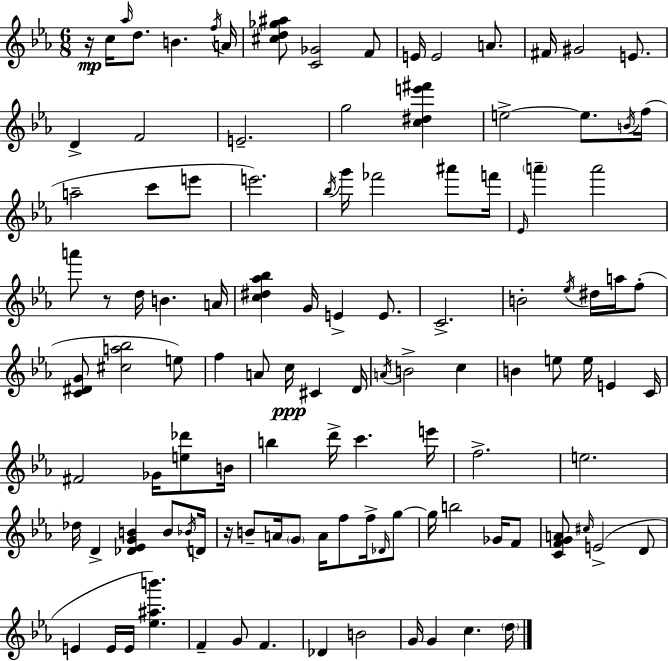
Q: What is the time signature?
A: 6/8